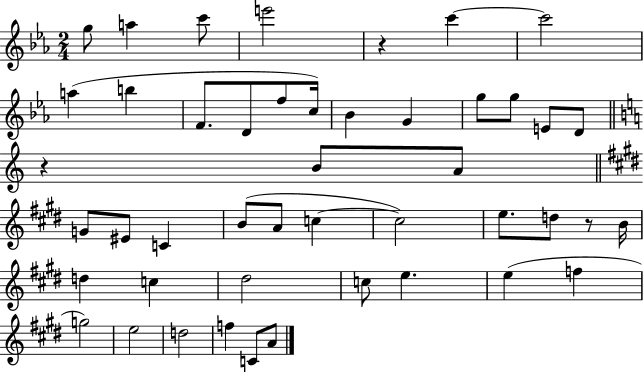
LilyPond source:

{
  \clef treble
  \numericTimeSignature
  \time 2/4
  \key ees \major
  g''8 a''4 c'''8 | e'''2 | r4 c'''4~ | c'''2 | \break a''4( b''4 | f'8. d'8 f''8 c''16) | bes'4 g'4 | g''8 g''8 e'8 d'8 | \break \bar "||" \break \key c \major r4 b'8 a'8 | \bar "||" \break \key e \major g'8 eis'8 c'4 | b'8( a'8 c''4~ | c''2) | e''8. d''8 r8 b'16 | \break d''4 c''4 | dis''2 | c''8 e''4. | e''4( f''4 | \break g''2) | e''2 | d''2 | f''4 c'8 a'8 | \break \bar "|."
}